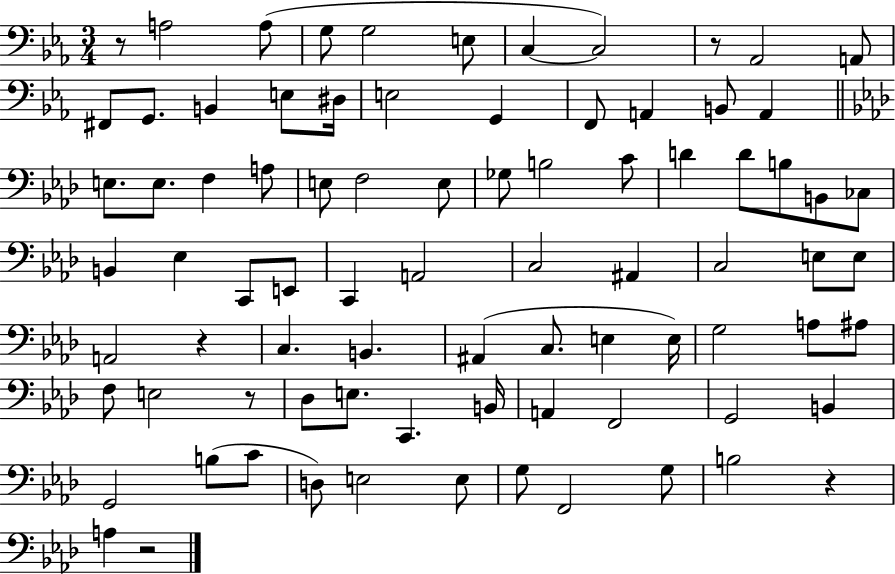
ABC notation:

X:1
T:
M:3/4
L:1/8
K:Eb clef=bass
z =A,4 (=A, | G, G,4 =E, | C,2- C,4) | z A,,4 =A,, |
^F,, G,,3/2 =B,,2 =E, ^D,/2 | =E,4 G,,2 | F,, =A,,2 =B,, =A,,2 ||
K:Ab clef=bass
=E,3/2 =E,3/2 F,2 =A, | =E, F,4 =E, | _G, =B,4 C | =D2 =D =B, =B,, _C, |
=B,,2 E,2 C,, =E,, | C,,2 =A,,4 | C,4 ^A,,2 | C,4 =E, =E, |
=A,,4 z2 | C,3 =B,,3 | (^A,,2 C,3/2 =E,2 =E,/2) | G,4 =A, ^A, |
F, =E,4 z | D, =E,3/2 C,,3 =B,,/2 | =A,,2 F,,4 | G,,4 =B,,2 |
G,,4 (=B, C | =D,) =E,4 =E, | G, F,,4 G, | =B,4 z2 |
=A,2 z4 |]